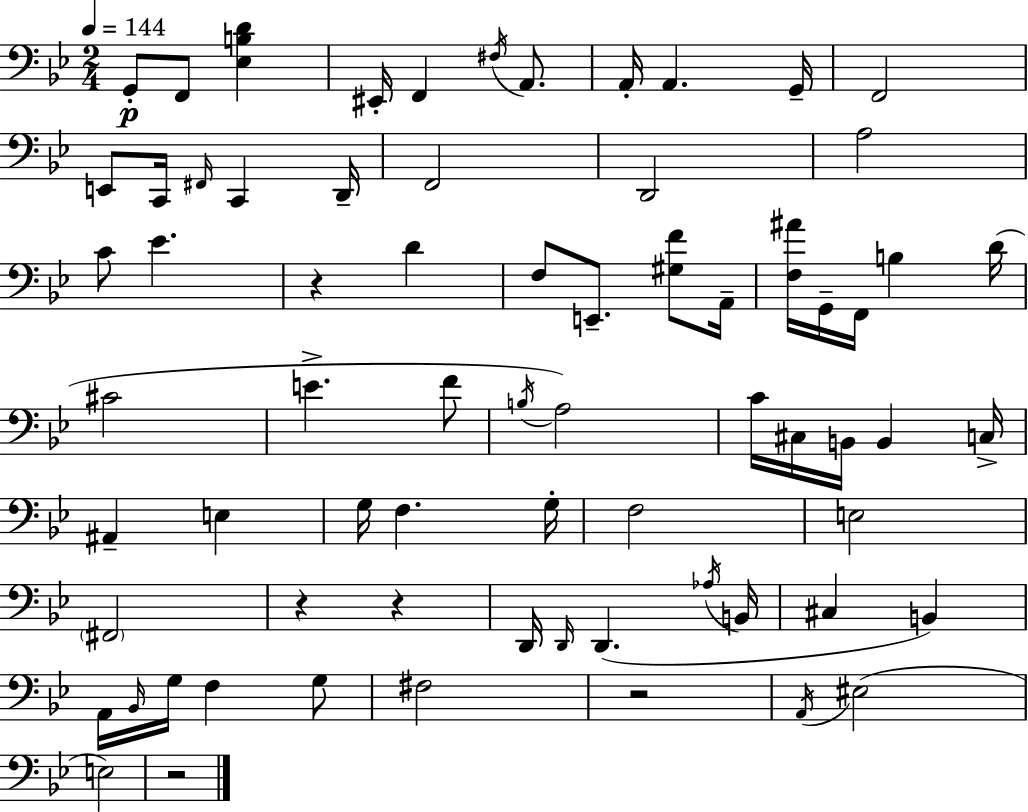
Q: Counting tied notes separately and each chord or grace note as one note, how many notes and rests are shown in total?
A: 70